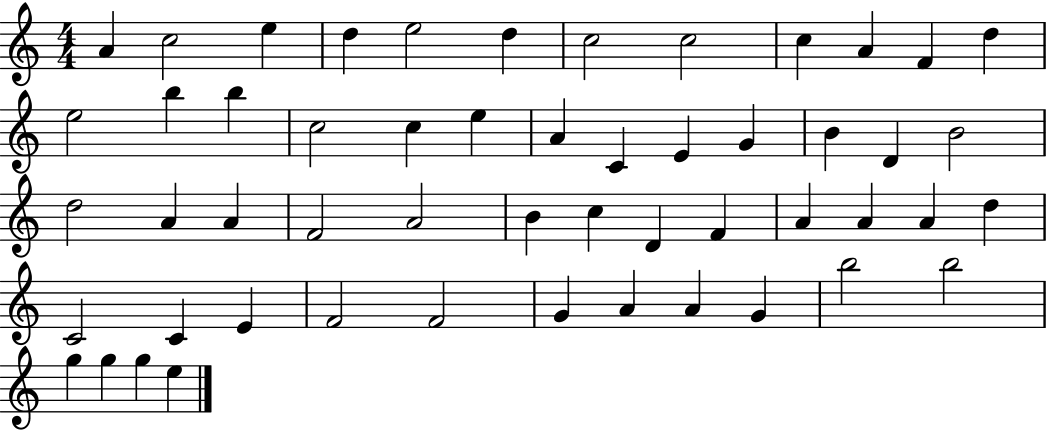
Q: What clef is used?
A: treble